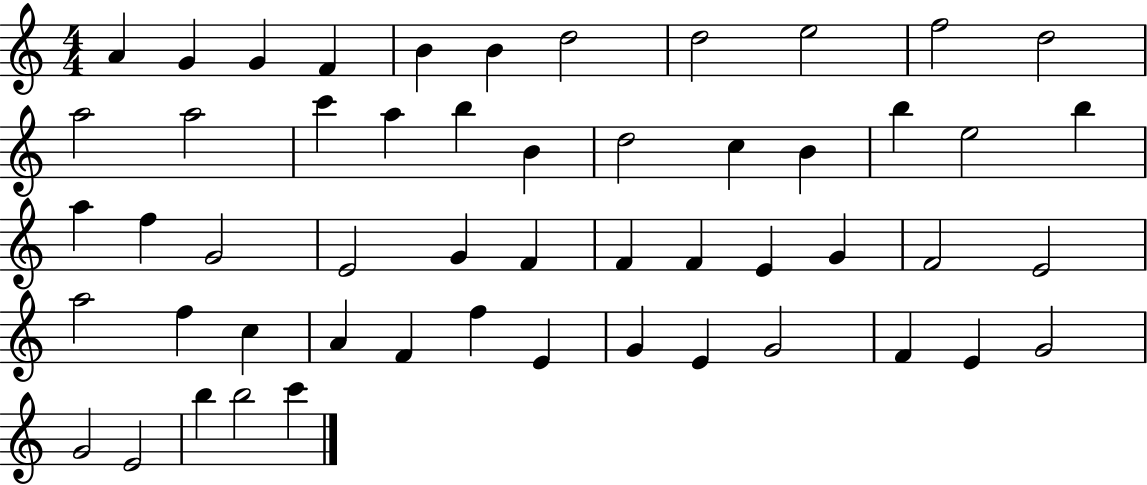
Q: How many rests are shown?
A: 0